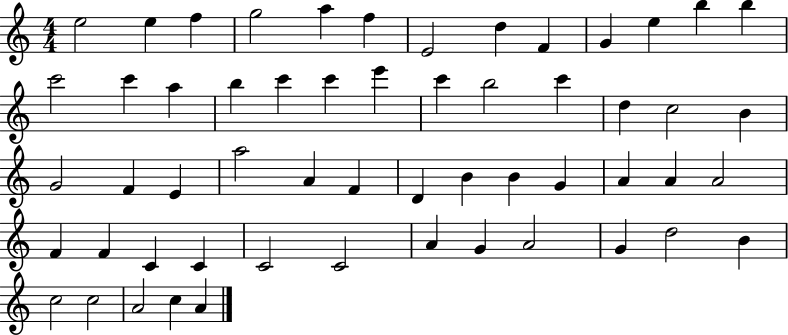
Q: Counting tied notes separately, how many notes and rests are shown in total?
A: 56